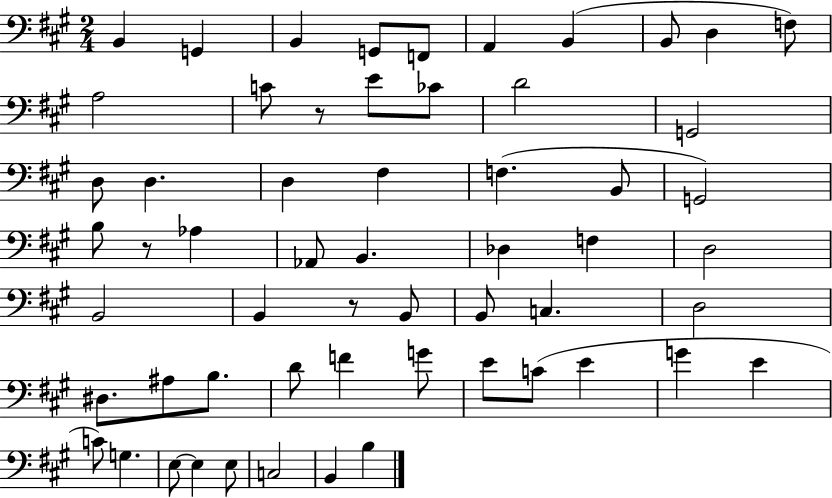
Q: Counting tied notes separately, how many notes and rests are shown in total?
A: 58